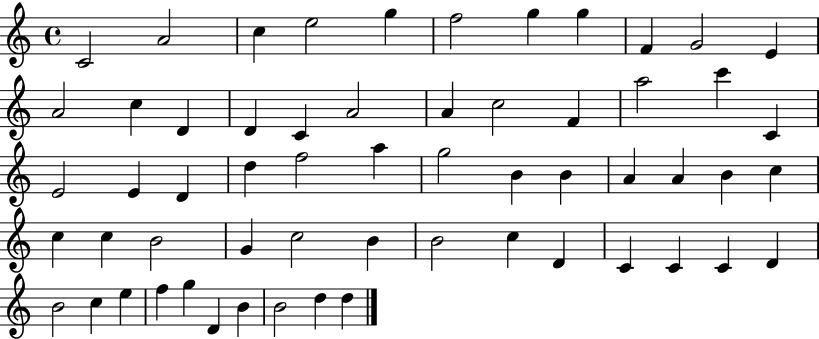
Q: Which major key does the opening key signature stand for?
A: C major